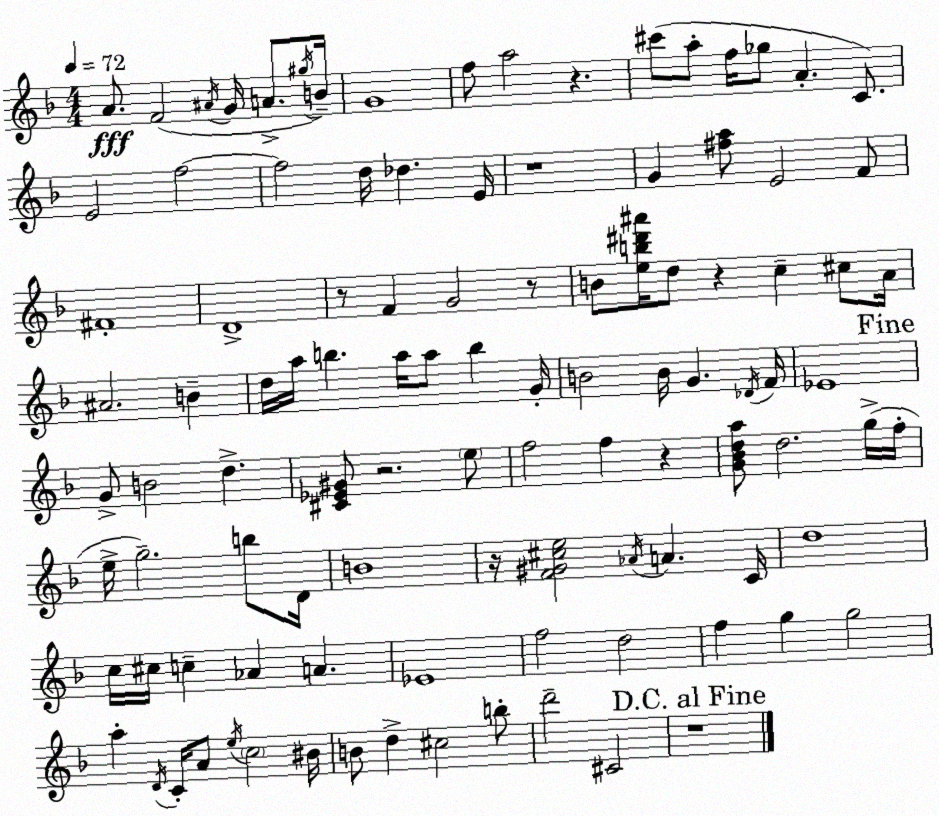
X:1
T:
M:4/4
L:1/8
Q:1/4=72
K:F
!fff!A3/2 (F4 {/^A/2} G/2 !accent!=A3/2 {/^g/2} !tenuto!=B/2) | G8 | f a4 z3 | (^c' .a f/2 _g .A3 =C3/2) |
E4 f4- | f4 d/2 _d3 E/2 | z8 | G2 [^fa] E4 =F |
.^F8 | !accent!D8 | z F2 G4 z | =B [e=b^d'^a']/2 =d z2 !tenuto!c2 ^c =A/2 |
^A6 !tenuto!=B2 | d/2 a/2 =b3 a/2 a =b2 .G/2 | =B4 =B/2 G3 {/_D/2} F/2 | _E8 "^Fine"|
!accent!G =B4 !accent!d3 | [^C_E^G] z6 =e | f4 f2 z2 | [GBda] d6 (!accent!g/2 .f/2 |
!accent!e/2 !tenuto!g6) =b D/2 | =B8 | z/2 [F^G^ce]4 {/_A/2} =A3 =C/2 | d8 |
c/2 ^c/2 !tenuto!=c2 _A2 =A3 | _E8 | f4 d4 | f2 g2 g4 |
.a2 {/D/2} .C/2 A {/e/2} c4 ^B/2 | =B !accent!d2 ^c4 .=b | !tenuto!d'4 ^C4 | z8 "^D.C. al Fine"|]